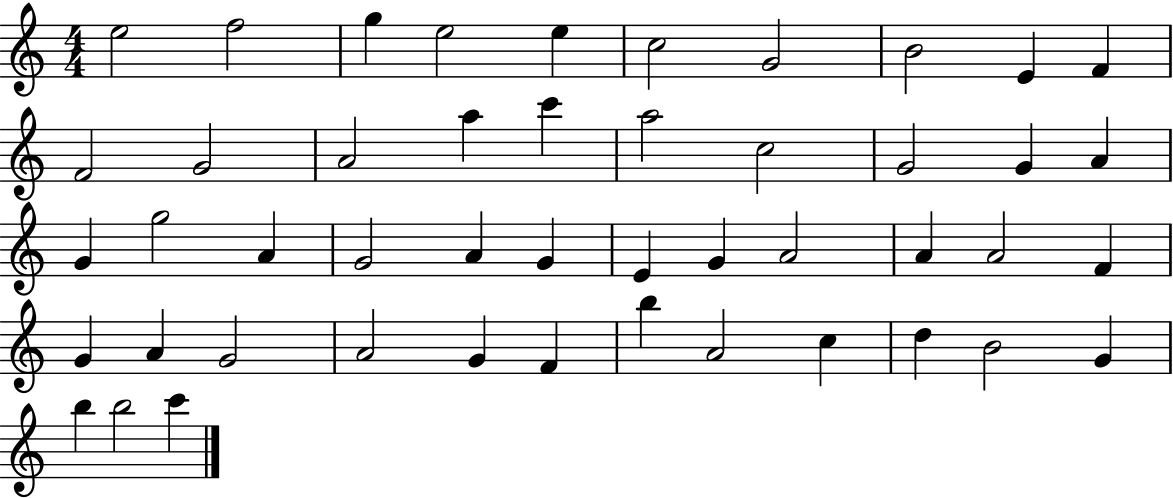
X:1
T:
M:4/4
L:1/8
K:C
e4 f4 | g2 e4 e2 | c4 G4 | B4 E2 F2 |
F4 G4 | A4 a2 c'2 | a4 c4 | G4 G2 A2 |
G2 g4 A2 | G4 A2 G2 | E2 G2 A4 | A2 A4 F2 |
G2 A2 G4 | A4 G2 F2 | b2 A4 c2 | d2 B4 G2 |
b2 b4 c'2 |]